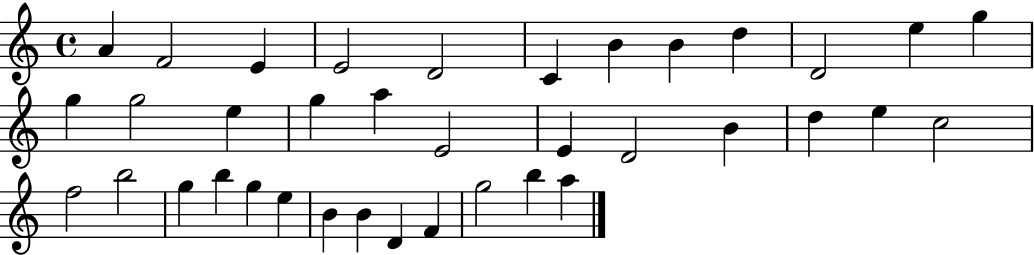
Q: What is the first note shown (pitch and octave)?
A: A4